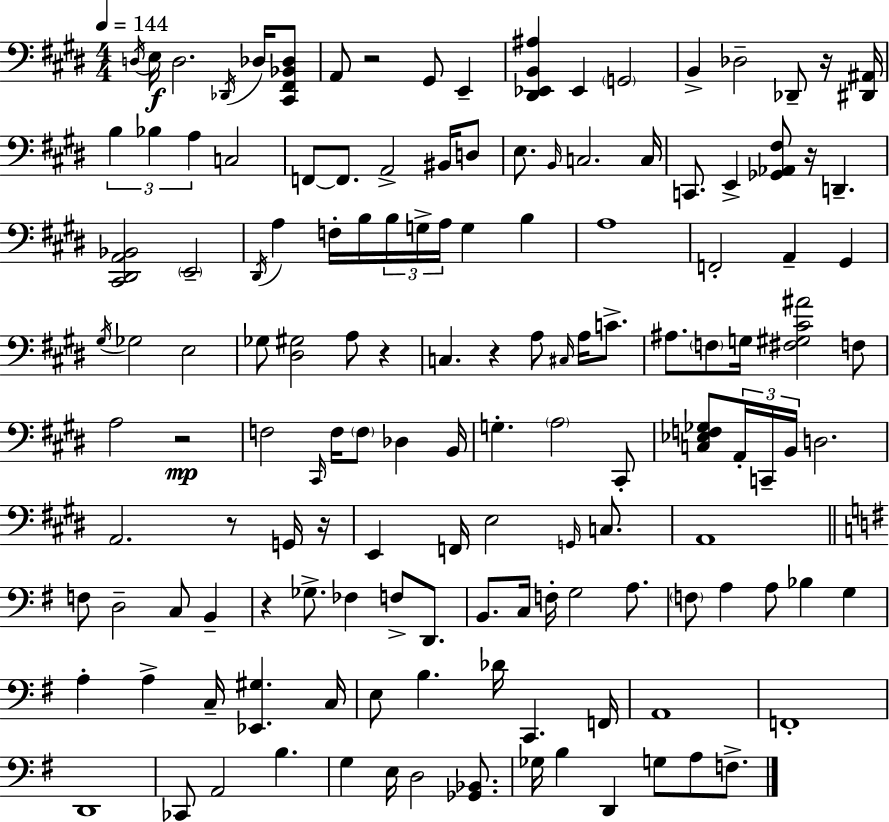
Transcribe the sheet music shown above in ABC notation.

X:1
T:
M:4/4
L:1/8
Q:1/4=144
K:E clef=bass
{/=D,/2} !f!E,/2 =D,6 {/_D,,/2} _D,/2 [C,,F,,_B,,_D,] | A,, z4 G,, !tenuto!E,,2 | [D,,_E,,B,,^A,]2 _E,,2 =G,,4 | !accent!B,,2 !tenuto!_D,4 !tenuto!_D,, z/2 [^D,,^A,,]/2 |
(3B,2 _B,2 A,2 =C,4 | =F,,- =F,,3/2 !accent!A,,4 ^B,,/2 =D, | E,3/2 {B,,/2} =C,6 =C,/2 | =C,,3/2 !accent!E,,2 [_G,,_A,,F,] z/2 !tenuto!=D,,3 |
[C,,D,,A,,_B,,]4 !tenuto!E,,4 | {/D,,/2} A,2 .=F,/2 B,/2 (3B,/2 !accent!=G,/2 A,/2 =G,2 B,2 | A,8 | .=F,,4 !tenuto!A,,2 G,,2 |
{/G,/2} _G,4 E,4 | _G, [D,^G,]4 A, z2 | =C,3 z2 A, {^C,/2} A,/2 !accent!=C3/2 | ^A,3/2 =F, =G,/2 [^F,^G,C^A]4 =F, |
A,4 !mp!z4 | =F,4 {C,,/2} =F,/2 =F, _D,2 B,,/2 | .=G,3 A,4 .C,, | [=C,_E,=F,_G,] (3.A,,/2 !tenuto!=C,,/2 B,,/2 =D,6 |
A,,6 z =G,,/2 z/2 | E,,2 =F,,/2 E,4 {=G,,/2} =C,3/2 | A,,8 ||
K:G clef=bass
=F, !tenuto!D,4 C, !tenuto!B,,2 | z2 !accent!_G,3/2 _F,2 !accent!=F, D,,3/2 | B,,3/2 C,/2 .=F,/2 G,4 A,3/2 | =F, A,2 A, _B,2 G,2 |
.A,2 !accent!A,2 !tenuto!C,/2 [_E,,^G,]3 C,/2 | E, B,3 _D/2 C,,3 =F,,/2 | A,,8 | .=F,,8 |
D,,8 | _C,, A,,4 B,3 | G,2 E,/2 D,4 [_G,,_B,,]3/2 | _G,/2 B,2 D,,2 =G, A, !accent!=F,3/2 |]